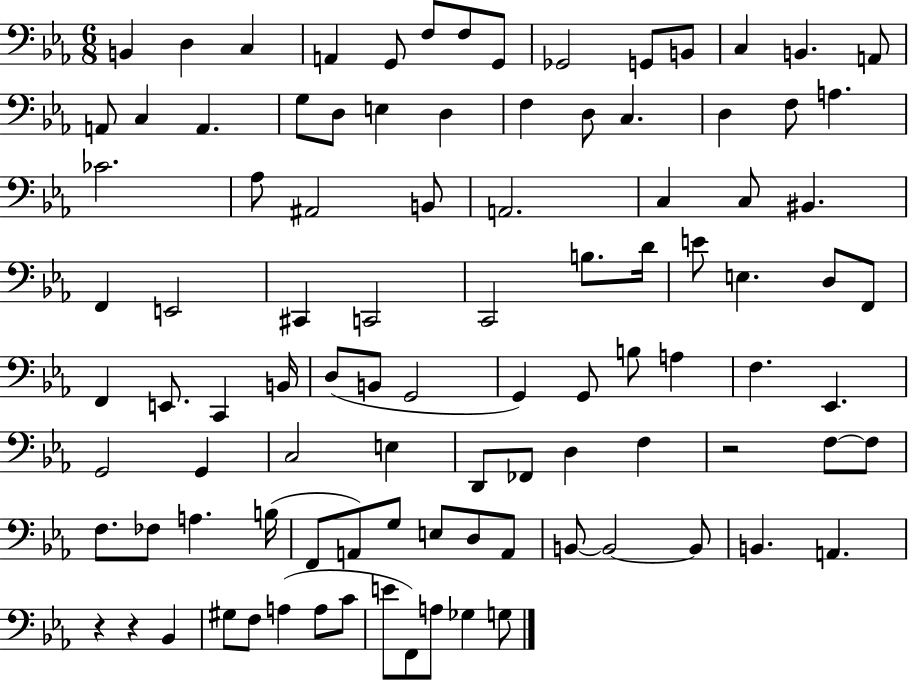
{
  \clef bass
  \numericTimeSignature
  \time 6/8
  \key ees \major
  b,4 d4 c4 | a,4 g,8 f8 f8 g,8 | ges,2 g,8 b,8 | c4 b,4. a,8 | \break a,8 c4 a,4. | g8 d8 e4 d4 | f4 d8 c4. | d4 f8 a4. | \break ces'2. | aes8 ais,2 b,8 | a,2. | c4 c8 bis,4. | \break f,4 e,2 | cis,4 c,2 | c,2 b8. d'16 | e'8 e4. d8 f,8 | \break f,4 e,8. c,4 b,16 | d8( b,8 g,2 | g,4) g,8 b8 a4 | f4. ees,4. | \break g,2 g,4 | c2 e4 | d,8 fes,8 d4 f4 | r2 f8~ f8 | \break f8. fes8 a4. b16( | f,8 a,8) g8 e8 d8 a,8 | b,8~ b,2~ b,8 | b,4. a,4. | \break r4 r4 bes,4 | gis8 f8 a4( a8 c'8 | e'8 f,8) a8 ges4 g8 | \bar "|."
}